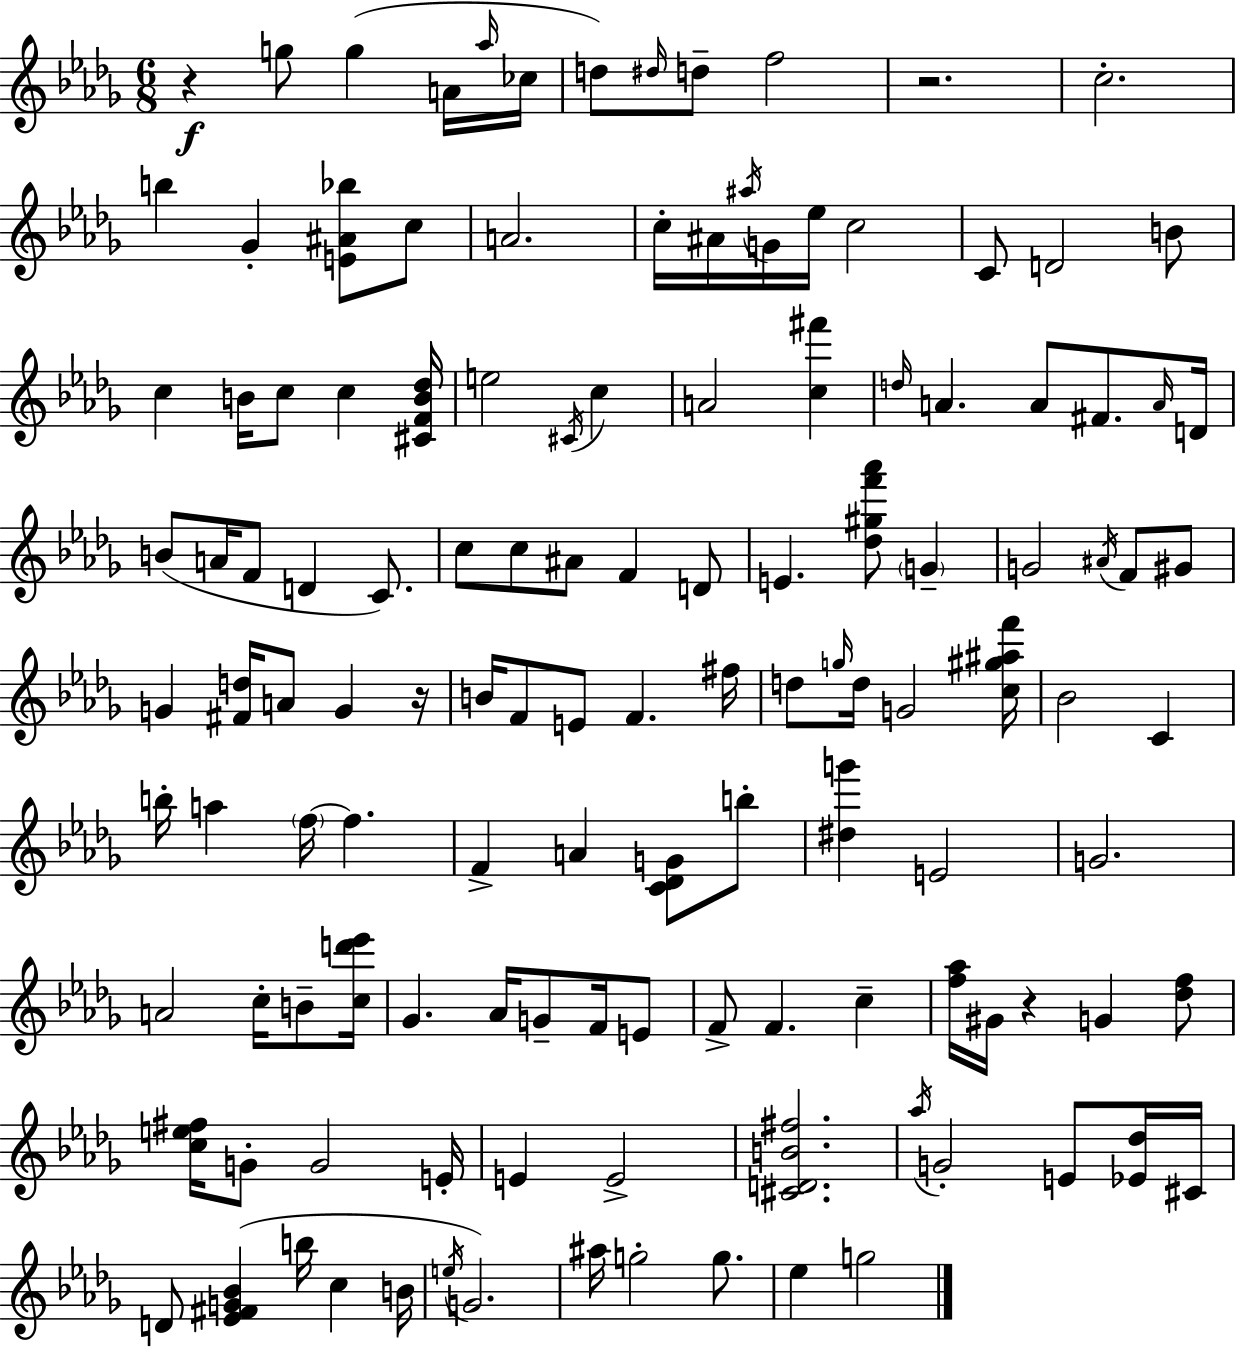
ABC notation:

X:1
T:
M:6/8
L:1/8
K:Bbm
!f!z2 =g (=g2 =A/2 {_a/2} _c/2 | =d) {^d/2} !tenuto!=d f4 | z6 | .c6 |
=b2 .G2 [=E^A_b] c | =A6 | .c/2 ^A/2 {/^a/2} =G/2 e/2 c4 | C =D4 =B |
c2 =B/2 c c2 [^CF=Bd]/2 | =e4 {/^C/2} =c2 | =A4 [c^f']2 | {=d/2} =A3 =A ^F3/2 {=A/2} =D/2 |
(=B =A/2 F =D2 C3/2) | c c ^A F2 =D | =E3 [d^gf'a'] !tenuto!=G2 | =G4 {/^A/2} F ^G |
=G2 [^F=d]/2 =A =G2 z/2 | =B/2 F =E F3 ^f/2 | =d {=g/2} =d/2 =G4 [c^g^af']/2 | B4 C2 |
.=b/2 =a2 f/2- f3 | !accent!F2 =A2 [CD=G] .=b | [^d=g']2 =E4 | =G6 |
=A4 .c/2 !tenuto!=B [c=d'e']/2 | G3 A/2 !tenuto!=G F/2 =E | !accent!F F3 !tenuto!c2 | [fa]/2 ^G/2 z2 =G2 [df] |
[c=e^f]/2 .=G =G4 .=E/2 | =E2 !accent!=E4 | [^C=D=B^f]6 | {/a/2} .=G4 =E [_Ed]/2 ^C/2 |
=D ([E^F=GB]2 =b/2 c2 =B/2 | {/=e/2} =G6) | ^a/2 .=g4 =g3/2 | e2 =g4 |]